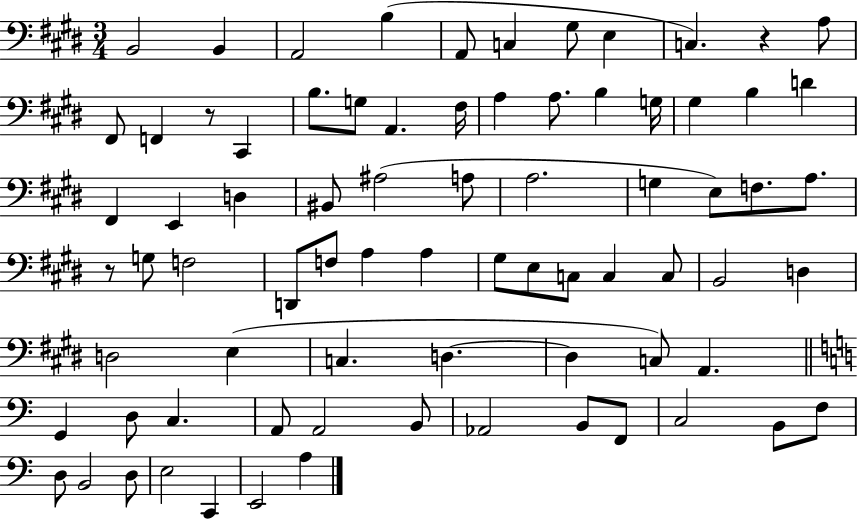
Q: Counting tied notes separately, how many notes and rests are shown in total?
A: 77